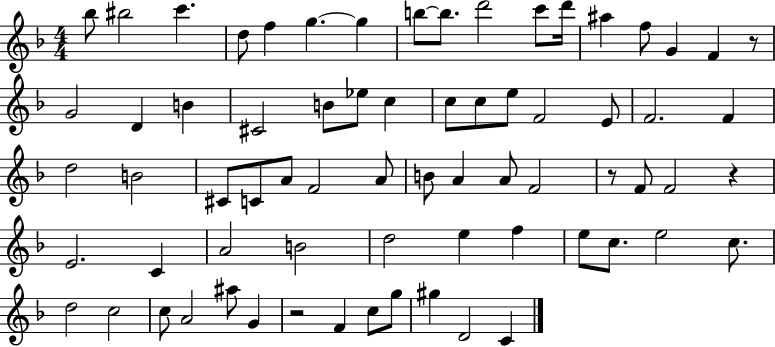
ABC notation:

X:1
T:
M:4/4
L:1/8
K:F
b ^b4 c'3 | d f2 g3- g2 | =b- =b3/2 d'4 c' d'/2 | ^a2 f G2 F2 z |
G4 D2 =B2 | ^C4 =B _e =c2 | c c e F4 E | F6 F2 |
d4 =B4 | ^C =C A F4 A | =B A2 A F4 | z F F4 z2 |
E6 C2 | A4 =B4 | d4 e2 f2 | e c3/2 e4 c3/2 |
d4 c4 | c A4 ^a G2 | z4 F2 c g | ^g2 D4 C2 |]